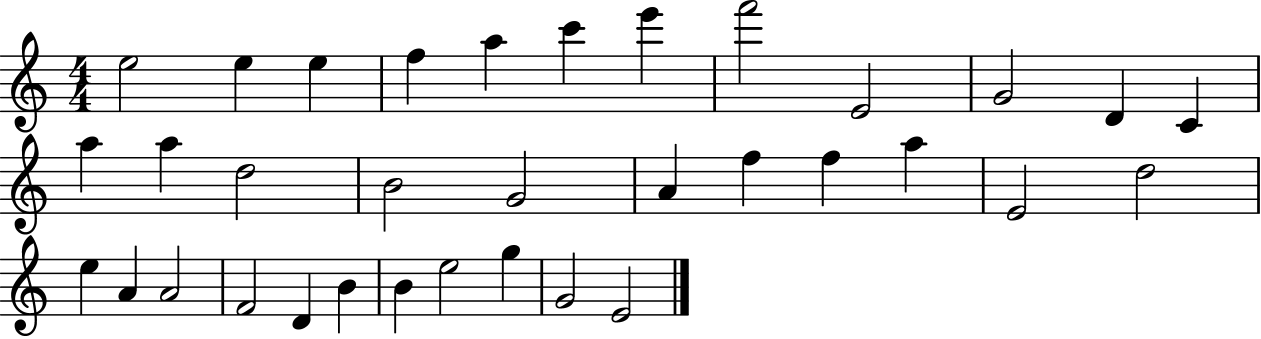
{
  \clef treble
  \numericTimeSignature
  \time 4/4
  \key c \major
  e''2 e''4 e''4 | f''4 a''4 c'''4 e'''4 | f'''2 e'2 | g'2 d'4 c'4 | \break a''4 a''4 d''2 | b'2 g'2 | a'4 f''4 f''4 a''4 | e'2 d''2 | \break e''4 a'4 a'2 | f'2 d'4 b'4 | b'4 e''2 g''4 | g'2 e'2 | \break \bar "|."
}